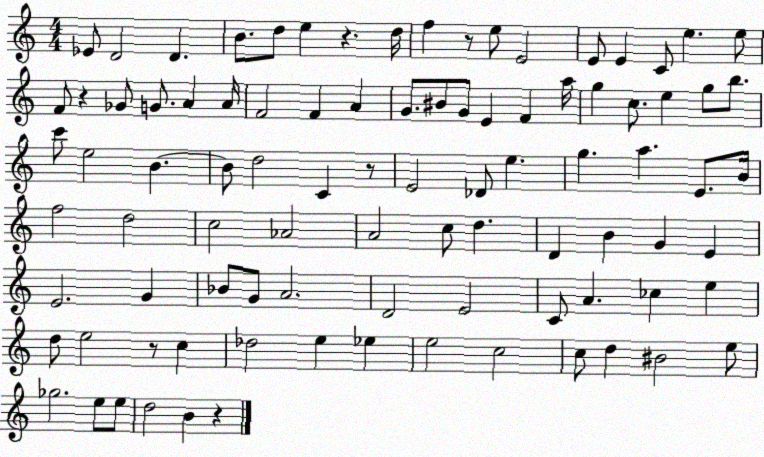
X:1
T:
M:4/4
L:1/8
K:C
_E D4 D3 | B3/2 d e2 z3 d/2 | f2 z e E4 | E E2 C e3 e |
F z2 _G =G3/2 A2 A/2 | F4 F2 A2 | G3/2 ^B G E2 F2 a/2 | g2 c3/2 e2 g b3/2 |
c' e4 B3- | B d4 C2 z | E4 _D e3 | g3 a3 E3/2 B/2 |
f4 d4 | c4 _A4 | A4 c d3 | D2 B2 G2 E2 |
E6 G2 | _B G A6 | D4 E4 | C A3 _c2 e2 |
d e4 z c2 | _d4 e2 _e2 | e4 c4 | c d2 ^B4 e |
_g6 e e | d4 B2 z2 |]